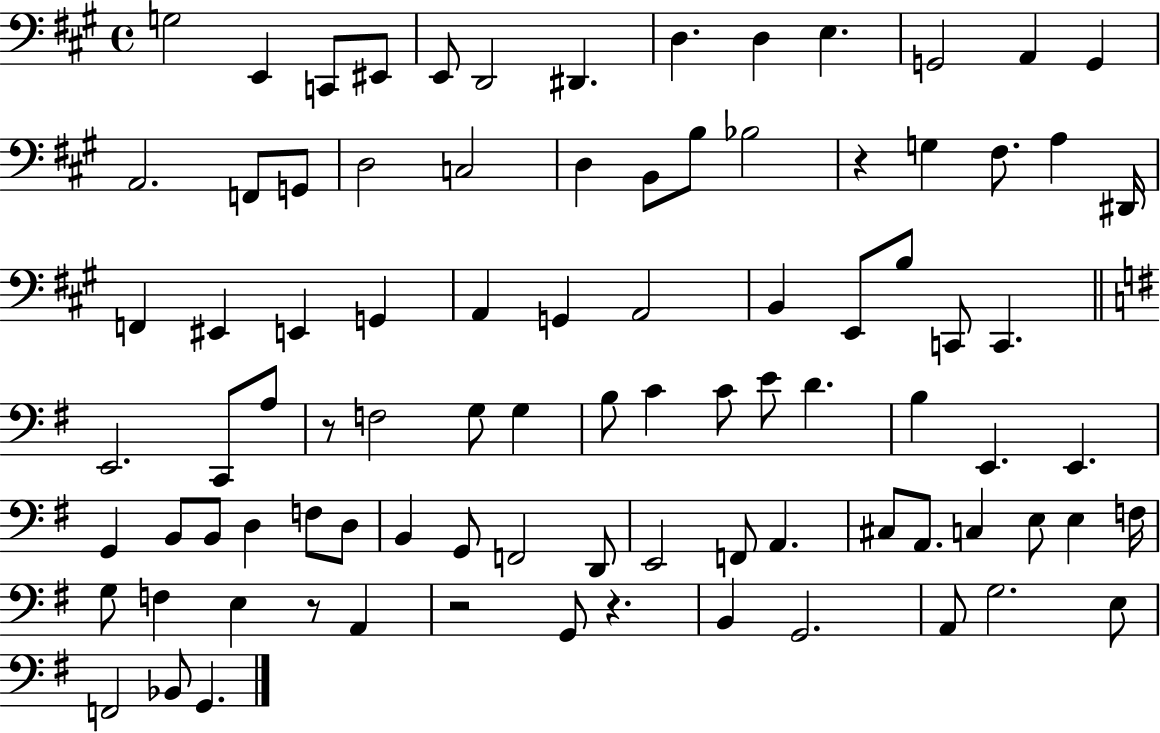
G3/h E2/q C2/e E#2/e E2/e D2/h D#2/q. D3/q. D3/q E3/q. G2/h A2/q G2/q A2/h. F2/e G2/e D3/h C3/h D3/q B2/e B3/e Bb3/h R/q G3/q F#3/e. A3/q D#2/s F2/q E#2/q E2/q G2/q A2/q G2/q A2/h B2/q E2/e B3/e C2/e C2/q. E2/h. C2/e A3/e R/e F3/h G3/e G3/q B3/e C4/q C4/e E4/e D4/q. B3/q E2/q. E2/q. G2/q B2/e B2/e D3/q F3/e D3/e B2/q G2/e F2/h D2/e E2/h F2/e A2/q. C#3/e A2/e. C3/q E3/e E3/q F3/s G3/e F3/q E3/q R/e A2/q R/h G2/e R/q. B2/q G2/h. A2/e G3/h. E3/e F2/h Bb2/e G2/q.